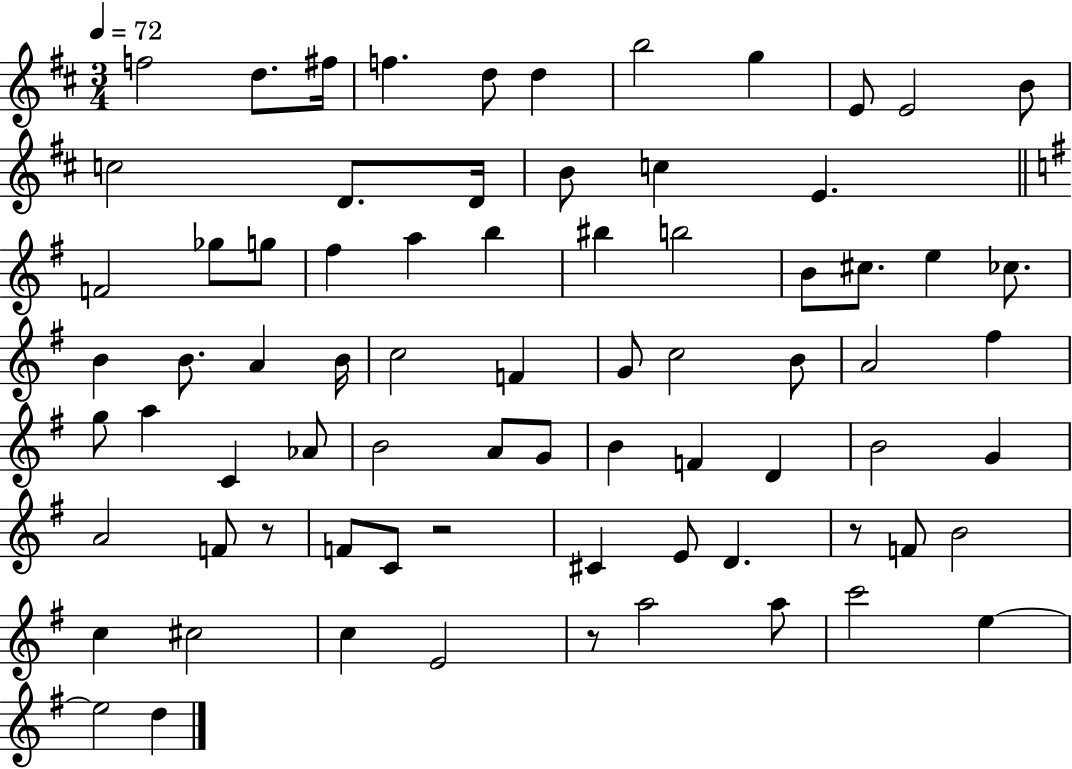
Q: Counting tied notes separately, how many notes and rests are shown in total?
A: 75